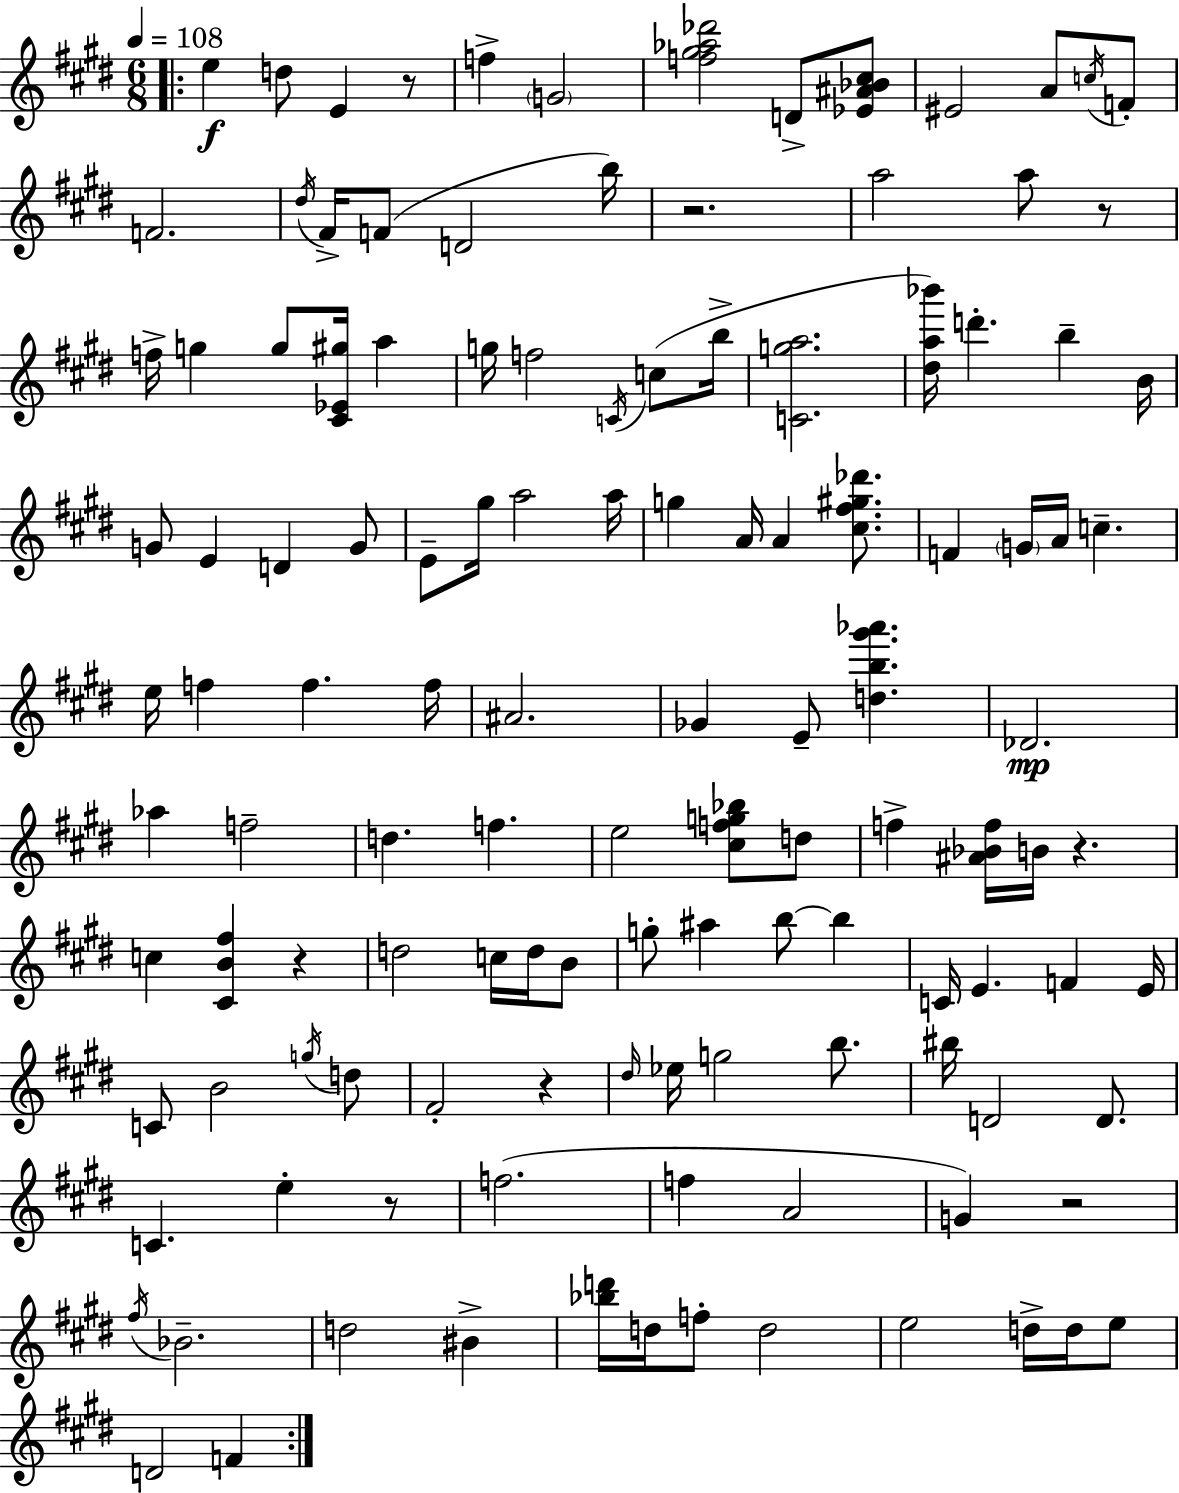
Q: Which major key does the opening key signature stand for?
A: E major